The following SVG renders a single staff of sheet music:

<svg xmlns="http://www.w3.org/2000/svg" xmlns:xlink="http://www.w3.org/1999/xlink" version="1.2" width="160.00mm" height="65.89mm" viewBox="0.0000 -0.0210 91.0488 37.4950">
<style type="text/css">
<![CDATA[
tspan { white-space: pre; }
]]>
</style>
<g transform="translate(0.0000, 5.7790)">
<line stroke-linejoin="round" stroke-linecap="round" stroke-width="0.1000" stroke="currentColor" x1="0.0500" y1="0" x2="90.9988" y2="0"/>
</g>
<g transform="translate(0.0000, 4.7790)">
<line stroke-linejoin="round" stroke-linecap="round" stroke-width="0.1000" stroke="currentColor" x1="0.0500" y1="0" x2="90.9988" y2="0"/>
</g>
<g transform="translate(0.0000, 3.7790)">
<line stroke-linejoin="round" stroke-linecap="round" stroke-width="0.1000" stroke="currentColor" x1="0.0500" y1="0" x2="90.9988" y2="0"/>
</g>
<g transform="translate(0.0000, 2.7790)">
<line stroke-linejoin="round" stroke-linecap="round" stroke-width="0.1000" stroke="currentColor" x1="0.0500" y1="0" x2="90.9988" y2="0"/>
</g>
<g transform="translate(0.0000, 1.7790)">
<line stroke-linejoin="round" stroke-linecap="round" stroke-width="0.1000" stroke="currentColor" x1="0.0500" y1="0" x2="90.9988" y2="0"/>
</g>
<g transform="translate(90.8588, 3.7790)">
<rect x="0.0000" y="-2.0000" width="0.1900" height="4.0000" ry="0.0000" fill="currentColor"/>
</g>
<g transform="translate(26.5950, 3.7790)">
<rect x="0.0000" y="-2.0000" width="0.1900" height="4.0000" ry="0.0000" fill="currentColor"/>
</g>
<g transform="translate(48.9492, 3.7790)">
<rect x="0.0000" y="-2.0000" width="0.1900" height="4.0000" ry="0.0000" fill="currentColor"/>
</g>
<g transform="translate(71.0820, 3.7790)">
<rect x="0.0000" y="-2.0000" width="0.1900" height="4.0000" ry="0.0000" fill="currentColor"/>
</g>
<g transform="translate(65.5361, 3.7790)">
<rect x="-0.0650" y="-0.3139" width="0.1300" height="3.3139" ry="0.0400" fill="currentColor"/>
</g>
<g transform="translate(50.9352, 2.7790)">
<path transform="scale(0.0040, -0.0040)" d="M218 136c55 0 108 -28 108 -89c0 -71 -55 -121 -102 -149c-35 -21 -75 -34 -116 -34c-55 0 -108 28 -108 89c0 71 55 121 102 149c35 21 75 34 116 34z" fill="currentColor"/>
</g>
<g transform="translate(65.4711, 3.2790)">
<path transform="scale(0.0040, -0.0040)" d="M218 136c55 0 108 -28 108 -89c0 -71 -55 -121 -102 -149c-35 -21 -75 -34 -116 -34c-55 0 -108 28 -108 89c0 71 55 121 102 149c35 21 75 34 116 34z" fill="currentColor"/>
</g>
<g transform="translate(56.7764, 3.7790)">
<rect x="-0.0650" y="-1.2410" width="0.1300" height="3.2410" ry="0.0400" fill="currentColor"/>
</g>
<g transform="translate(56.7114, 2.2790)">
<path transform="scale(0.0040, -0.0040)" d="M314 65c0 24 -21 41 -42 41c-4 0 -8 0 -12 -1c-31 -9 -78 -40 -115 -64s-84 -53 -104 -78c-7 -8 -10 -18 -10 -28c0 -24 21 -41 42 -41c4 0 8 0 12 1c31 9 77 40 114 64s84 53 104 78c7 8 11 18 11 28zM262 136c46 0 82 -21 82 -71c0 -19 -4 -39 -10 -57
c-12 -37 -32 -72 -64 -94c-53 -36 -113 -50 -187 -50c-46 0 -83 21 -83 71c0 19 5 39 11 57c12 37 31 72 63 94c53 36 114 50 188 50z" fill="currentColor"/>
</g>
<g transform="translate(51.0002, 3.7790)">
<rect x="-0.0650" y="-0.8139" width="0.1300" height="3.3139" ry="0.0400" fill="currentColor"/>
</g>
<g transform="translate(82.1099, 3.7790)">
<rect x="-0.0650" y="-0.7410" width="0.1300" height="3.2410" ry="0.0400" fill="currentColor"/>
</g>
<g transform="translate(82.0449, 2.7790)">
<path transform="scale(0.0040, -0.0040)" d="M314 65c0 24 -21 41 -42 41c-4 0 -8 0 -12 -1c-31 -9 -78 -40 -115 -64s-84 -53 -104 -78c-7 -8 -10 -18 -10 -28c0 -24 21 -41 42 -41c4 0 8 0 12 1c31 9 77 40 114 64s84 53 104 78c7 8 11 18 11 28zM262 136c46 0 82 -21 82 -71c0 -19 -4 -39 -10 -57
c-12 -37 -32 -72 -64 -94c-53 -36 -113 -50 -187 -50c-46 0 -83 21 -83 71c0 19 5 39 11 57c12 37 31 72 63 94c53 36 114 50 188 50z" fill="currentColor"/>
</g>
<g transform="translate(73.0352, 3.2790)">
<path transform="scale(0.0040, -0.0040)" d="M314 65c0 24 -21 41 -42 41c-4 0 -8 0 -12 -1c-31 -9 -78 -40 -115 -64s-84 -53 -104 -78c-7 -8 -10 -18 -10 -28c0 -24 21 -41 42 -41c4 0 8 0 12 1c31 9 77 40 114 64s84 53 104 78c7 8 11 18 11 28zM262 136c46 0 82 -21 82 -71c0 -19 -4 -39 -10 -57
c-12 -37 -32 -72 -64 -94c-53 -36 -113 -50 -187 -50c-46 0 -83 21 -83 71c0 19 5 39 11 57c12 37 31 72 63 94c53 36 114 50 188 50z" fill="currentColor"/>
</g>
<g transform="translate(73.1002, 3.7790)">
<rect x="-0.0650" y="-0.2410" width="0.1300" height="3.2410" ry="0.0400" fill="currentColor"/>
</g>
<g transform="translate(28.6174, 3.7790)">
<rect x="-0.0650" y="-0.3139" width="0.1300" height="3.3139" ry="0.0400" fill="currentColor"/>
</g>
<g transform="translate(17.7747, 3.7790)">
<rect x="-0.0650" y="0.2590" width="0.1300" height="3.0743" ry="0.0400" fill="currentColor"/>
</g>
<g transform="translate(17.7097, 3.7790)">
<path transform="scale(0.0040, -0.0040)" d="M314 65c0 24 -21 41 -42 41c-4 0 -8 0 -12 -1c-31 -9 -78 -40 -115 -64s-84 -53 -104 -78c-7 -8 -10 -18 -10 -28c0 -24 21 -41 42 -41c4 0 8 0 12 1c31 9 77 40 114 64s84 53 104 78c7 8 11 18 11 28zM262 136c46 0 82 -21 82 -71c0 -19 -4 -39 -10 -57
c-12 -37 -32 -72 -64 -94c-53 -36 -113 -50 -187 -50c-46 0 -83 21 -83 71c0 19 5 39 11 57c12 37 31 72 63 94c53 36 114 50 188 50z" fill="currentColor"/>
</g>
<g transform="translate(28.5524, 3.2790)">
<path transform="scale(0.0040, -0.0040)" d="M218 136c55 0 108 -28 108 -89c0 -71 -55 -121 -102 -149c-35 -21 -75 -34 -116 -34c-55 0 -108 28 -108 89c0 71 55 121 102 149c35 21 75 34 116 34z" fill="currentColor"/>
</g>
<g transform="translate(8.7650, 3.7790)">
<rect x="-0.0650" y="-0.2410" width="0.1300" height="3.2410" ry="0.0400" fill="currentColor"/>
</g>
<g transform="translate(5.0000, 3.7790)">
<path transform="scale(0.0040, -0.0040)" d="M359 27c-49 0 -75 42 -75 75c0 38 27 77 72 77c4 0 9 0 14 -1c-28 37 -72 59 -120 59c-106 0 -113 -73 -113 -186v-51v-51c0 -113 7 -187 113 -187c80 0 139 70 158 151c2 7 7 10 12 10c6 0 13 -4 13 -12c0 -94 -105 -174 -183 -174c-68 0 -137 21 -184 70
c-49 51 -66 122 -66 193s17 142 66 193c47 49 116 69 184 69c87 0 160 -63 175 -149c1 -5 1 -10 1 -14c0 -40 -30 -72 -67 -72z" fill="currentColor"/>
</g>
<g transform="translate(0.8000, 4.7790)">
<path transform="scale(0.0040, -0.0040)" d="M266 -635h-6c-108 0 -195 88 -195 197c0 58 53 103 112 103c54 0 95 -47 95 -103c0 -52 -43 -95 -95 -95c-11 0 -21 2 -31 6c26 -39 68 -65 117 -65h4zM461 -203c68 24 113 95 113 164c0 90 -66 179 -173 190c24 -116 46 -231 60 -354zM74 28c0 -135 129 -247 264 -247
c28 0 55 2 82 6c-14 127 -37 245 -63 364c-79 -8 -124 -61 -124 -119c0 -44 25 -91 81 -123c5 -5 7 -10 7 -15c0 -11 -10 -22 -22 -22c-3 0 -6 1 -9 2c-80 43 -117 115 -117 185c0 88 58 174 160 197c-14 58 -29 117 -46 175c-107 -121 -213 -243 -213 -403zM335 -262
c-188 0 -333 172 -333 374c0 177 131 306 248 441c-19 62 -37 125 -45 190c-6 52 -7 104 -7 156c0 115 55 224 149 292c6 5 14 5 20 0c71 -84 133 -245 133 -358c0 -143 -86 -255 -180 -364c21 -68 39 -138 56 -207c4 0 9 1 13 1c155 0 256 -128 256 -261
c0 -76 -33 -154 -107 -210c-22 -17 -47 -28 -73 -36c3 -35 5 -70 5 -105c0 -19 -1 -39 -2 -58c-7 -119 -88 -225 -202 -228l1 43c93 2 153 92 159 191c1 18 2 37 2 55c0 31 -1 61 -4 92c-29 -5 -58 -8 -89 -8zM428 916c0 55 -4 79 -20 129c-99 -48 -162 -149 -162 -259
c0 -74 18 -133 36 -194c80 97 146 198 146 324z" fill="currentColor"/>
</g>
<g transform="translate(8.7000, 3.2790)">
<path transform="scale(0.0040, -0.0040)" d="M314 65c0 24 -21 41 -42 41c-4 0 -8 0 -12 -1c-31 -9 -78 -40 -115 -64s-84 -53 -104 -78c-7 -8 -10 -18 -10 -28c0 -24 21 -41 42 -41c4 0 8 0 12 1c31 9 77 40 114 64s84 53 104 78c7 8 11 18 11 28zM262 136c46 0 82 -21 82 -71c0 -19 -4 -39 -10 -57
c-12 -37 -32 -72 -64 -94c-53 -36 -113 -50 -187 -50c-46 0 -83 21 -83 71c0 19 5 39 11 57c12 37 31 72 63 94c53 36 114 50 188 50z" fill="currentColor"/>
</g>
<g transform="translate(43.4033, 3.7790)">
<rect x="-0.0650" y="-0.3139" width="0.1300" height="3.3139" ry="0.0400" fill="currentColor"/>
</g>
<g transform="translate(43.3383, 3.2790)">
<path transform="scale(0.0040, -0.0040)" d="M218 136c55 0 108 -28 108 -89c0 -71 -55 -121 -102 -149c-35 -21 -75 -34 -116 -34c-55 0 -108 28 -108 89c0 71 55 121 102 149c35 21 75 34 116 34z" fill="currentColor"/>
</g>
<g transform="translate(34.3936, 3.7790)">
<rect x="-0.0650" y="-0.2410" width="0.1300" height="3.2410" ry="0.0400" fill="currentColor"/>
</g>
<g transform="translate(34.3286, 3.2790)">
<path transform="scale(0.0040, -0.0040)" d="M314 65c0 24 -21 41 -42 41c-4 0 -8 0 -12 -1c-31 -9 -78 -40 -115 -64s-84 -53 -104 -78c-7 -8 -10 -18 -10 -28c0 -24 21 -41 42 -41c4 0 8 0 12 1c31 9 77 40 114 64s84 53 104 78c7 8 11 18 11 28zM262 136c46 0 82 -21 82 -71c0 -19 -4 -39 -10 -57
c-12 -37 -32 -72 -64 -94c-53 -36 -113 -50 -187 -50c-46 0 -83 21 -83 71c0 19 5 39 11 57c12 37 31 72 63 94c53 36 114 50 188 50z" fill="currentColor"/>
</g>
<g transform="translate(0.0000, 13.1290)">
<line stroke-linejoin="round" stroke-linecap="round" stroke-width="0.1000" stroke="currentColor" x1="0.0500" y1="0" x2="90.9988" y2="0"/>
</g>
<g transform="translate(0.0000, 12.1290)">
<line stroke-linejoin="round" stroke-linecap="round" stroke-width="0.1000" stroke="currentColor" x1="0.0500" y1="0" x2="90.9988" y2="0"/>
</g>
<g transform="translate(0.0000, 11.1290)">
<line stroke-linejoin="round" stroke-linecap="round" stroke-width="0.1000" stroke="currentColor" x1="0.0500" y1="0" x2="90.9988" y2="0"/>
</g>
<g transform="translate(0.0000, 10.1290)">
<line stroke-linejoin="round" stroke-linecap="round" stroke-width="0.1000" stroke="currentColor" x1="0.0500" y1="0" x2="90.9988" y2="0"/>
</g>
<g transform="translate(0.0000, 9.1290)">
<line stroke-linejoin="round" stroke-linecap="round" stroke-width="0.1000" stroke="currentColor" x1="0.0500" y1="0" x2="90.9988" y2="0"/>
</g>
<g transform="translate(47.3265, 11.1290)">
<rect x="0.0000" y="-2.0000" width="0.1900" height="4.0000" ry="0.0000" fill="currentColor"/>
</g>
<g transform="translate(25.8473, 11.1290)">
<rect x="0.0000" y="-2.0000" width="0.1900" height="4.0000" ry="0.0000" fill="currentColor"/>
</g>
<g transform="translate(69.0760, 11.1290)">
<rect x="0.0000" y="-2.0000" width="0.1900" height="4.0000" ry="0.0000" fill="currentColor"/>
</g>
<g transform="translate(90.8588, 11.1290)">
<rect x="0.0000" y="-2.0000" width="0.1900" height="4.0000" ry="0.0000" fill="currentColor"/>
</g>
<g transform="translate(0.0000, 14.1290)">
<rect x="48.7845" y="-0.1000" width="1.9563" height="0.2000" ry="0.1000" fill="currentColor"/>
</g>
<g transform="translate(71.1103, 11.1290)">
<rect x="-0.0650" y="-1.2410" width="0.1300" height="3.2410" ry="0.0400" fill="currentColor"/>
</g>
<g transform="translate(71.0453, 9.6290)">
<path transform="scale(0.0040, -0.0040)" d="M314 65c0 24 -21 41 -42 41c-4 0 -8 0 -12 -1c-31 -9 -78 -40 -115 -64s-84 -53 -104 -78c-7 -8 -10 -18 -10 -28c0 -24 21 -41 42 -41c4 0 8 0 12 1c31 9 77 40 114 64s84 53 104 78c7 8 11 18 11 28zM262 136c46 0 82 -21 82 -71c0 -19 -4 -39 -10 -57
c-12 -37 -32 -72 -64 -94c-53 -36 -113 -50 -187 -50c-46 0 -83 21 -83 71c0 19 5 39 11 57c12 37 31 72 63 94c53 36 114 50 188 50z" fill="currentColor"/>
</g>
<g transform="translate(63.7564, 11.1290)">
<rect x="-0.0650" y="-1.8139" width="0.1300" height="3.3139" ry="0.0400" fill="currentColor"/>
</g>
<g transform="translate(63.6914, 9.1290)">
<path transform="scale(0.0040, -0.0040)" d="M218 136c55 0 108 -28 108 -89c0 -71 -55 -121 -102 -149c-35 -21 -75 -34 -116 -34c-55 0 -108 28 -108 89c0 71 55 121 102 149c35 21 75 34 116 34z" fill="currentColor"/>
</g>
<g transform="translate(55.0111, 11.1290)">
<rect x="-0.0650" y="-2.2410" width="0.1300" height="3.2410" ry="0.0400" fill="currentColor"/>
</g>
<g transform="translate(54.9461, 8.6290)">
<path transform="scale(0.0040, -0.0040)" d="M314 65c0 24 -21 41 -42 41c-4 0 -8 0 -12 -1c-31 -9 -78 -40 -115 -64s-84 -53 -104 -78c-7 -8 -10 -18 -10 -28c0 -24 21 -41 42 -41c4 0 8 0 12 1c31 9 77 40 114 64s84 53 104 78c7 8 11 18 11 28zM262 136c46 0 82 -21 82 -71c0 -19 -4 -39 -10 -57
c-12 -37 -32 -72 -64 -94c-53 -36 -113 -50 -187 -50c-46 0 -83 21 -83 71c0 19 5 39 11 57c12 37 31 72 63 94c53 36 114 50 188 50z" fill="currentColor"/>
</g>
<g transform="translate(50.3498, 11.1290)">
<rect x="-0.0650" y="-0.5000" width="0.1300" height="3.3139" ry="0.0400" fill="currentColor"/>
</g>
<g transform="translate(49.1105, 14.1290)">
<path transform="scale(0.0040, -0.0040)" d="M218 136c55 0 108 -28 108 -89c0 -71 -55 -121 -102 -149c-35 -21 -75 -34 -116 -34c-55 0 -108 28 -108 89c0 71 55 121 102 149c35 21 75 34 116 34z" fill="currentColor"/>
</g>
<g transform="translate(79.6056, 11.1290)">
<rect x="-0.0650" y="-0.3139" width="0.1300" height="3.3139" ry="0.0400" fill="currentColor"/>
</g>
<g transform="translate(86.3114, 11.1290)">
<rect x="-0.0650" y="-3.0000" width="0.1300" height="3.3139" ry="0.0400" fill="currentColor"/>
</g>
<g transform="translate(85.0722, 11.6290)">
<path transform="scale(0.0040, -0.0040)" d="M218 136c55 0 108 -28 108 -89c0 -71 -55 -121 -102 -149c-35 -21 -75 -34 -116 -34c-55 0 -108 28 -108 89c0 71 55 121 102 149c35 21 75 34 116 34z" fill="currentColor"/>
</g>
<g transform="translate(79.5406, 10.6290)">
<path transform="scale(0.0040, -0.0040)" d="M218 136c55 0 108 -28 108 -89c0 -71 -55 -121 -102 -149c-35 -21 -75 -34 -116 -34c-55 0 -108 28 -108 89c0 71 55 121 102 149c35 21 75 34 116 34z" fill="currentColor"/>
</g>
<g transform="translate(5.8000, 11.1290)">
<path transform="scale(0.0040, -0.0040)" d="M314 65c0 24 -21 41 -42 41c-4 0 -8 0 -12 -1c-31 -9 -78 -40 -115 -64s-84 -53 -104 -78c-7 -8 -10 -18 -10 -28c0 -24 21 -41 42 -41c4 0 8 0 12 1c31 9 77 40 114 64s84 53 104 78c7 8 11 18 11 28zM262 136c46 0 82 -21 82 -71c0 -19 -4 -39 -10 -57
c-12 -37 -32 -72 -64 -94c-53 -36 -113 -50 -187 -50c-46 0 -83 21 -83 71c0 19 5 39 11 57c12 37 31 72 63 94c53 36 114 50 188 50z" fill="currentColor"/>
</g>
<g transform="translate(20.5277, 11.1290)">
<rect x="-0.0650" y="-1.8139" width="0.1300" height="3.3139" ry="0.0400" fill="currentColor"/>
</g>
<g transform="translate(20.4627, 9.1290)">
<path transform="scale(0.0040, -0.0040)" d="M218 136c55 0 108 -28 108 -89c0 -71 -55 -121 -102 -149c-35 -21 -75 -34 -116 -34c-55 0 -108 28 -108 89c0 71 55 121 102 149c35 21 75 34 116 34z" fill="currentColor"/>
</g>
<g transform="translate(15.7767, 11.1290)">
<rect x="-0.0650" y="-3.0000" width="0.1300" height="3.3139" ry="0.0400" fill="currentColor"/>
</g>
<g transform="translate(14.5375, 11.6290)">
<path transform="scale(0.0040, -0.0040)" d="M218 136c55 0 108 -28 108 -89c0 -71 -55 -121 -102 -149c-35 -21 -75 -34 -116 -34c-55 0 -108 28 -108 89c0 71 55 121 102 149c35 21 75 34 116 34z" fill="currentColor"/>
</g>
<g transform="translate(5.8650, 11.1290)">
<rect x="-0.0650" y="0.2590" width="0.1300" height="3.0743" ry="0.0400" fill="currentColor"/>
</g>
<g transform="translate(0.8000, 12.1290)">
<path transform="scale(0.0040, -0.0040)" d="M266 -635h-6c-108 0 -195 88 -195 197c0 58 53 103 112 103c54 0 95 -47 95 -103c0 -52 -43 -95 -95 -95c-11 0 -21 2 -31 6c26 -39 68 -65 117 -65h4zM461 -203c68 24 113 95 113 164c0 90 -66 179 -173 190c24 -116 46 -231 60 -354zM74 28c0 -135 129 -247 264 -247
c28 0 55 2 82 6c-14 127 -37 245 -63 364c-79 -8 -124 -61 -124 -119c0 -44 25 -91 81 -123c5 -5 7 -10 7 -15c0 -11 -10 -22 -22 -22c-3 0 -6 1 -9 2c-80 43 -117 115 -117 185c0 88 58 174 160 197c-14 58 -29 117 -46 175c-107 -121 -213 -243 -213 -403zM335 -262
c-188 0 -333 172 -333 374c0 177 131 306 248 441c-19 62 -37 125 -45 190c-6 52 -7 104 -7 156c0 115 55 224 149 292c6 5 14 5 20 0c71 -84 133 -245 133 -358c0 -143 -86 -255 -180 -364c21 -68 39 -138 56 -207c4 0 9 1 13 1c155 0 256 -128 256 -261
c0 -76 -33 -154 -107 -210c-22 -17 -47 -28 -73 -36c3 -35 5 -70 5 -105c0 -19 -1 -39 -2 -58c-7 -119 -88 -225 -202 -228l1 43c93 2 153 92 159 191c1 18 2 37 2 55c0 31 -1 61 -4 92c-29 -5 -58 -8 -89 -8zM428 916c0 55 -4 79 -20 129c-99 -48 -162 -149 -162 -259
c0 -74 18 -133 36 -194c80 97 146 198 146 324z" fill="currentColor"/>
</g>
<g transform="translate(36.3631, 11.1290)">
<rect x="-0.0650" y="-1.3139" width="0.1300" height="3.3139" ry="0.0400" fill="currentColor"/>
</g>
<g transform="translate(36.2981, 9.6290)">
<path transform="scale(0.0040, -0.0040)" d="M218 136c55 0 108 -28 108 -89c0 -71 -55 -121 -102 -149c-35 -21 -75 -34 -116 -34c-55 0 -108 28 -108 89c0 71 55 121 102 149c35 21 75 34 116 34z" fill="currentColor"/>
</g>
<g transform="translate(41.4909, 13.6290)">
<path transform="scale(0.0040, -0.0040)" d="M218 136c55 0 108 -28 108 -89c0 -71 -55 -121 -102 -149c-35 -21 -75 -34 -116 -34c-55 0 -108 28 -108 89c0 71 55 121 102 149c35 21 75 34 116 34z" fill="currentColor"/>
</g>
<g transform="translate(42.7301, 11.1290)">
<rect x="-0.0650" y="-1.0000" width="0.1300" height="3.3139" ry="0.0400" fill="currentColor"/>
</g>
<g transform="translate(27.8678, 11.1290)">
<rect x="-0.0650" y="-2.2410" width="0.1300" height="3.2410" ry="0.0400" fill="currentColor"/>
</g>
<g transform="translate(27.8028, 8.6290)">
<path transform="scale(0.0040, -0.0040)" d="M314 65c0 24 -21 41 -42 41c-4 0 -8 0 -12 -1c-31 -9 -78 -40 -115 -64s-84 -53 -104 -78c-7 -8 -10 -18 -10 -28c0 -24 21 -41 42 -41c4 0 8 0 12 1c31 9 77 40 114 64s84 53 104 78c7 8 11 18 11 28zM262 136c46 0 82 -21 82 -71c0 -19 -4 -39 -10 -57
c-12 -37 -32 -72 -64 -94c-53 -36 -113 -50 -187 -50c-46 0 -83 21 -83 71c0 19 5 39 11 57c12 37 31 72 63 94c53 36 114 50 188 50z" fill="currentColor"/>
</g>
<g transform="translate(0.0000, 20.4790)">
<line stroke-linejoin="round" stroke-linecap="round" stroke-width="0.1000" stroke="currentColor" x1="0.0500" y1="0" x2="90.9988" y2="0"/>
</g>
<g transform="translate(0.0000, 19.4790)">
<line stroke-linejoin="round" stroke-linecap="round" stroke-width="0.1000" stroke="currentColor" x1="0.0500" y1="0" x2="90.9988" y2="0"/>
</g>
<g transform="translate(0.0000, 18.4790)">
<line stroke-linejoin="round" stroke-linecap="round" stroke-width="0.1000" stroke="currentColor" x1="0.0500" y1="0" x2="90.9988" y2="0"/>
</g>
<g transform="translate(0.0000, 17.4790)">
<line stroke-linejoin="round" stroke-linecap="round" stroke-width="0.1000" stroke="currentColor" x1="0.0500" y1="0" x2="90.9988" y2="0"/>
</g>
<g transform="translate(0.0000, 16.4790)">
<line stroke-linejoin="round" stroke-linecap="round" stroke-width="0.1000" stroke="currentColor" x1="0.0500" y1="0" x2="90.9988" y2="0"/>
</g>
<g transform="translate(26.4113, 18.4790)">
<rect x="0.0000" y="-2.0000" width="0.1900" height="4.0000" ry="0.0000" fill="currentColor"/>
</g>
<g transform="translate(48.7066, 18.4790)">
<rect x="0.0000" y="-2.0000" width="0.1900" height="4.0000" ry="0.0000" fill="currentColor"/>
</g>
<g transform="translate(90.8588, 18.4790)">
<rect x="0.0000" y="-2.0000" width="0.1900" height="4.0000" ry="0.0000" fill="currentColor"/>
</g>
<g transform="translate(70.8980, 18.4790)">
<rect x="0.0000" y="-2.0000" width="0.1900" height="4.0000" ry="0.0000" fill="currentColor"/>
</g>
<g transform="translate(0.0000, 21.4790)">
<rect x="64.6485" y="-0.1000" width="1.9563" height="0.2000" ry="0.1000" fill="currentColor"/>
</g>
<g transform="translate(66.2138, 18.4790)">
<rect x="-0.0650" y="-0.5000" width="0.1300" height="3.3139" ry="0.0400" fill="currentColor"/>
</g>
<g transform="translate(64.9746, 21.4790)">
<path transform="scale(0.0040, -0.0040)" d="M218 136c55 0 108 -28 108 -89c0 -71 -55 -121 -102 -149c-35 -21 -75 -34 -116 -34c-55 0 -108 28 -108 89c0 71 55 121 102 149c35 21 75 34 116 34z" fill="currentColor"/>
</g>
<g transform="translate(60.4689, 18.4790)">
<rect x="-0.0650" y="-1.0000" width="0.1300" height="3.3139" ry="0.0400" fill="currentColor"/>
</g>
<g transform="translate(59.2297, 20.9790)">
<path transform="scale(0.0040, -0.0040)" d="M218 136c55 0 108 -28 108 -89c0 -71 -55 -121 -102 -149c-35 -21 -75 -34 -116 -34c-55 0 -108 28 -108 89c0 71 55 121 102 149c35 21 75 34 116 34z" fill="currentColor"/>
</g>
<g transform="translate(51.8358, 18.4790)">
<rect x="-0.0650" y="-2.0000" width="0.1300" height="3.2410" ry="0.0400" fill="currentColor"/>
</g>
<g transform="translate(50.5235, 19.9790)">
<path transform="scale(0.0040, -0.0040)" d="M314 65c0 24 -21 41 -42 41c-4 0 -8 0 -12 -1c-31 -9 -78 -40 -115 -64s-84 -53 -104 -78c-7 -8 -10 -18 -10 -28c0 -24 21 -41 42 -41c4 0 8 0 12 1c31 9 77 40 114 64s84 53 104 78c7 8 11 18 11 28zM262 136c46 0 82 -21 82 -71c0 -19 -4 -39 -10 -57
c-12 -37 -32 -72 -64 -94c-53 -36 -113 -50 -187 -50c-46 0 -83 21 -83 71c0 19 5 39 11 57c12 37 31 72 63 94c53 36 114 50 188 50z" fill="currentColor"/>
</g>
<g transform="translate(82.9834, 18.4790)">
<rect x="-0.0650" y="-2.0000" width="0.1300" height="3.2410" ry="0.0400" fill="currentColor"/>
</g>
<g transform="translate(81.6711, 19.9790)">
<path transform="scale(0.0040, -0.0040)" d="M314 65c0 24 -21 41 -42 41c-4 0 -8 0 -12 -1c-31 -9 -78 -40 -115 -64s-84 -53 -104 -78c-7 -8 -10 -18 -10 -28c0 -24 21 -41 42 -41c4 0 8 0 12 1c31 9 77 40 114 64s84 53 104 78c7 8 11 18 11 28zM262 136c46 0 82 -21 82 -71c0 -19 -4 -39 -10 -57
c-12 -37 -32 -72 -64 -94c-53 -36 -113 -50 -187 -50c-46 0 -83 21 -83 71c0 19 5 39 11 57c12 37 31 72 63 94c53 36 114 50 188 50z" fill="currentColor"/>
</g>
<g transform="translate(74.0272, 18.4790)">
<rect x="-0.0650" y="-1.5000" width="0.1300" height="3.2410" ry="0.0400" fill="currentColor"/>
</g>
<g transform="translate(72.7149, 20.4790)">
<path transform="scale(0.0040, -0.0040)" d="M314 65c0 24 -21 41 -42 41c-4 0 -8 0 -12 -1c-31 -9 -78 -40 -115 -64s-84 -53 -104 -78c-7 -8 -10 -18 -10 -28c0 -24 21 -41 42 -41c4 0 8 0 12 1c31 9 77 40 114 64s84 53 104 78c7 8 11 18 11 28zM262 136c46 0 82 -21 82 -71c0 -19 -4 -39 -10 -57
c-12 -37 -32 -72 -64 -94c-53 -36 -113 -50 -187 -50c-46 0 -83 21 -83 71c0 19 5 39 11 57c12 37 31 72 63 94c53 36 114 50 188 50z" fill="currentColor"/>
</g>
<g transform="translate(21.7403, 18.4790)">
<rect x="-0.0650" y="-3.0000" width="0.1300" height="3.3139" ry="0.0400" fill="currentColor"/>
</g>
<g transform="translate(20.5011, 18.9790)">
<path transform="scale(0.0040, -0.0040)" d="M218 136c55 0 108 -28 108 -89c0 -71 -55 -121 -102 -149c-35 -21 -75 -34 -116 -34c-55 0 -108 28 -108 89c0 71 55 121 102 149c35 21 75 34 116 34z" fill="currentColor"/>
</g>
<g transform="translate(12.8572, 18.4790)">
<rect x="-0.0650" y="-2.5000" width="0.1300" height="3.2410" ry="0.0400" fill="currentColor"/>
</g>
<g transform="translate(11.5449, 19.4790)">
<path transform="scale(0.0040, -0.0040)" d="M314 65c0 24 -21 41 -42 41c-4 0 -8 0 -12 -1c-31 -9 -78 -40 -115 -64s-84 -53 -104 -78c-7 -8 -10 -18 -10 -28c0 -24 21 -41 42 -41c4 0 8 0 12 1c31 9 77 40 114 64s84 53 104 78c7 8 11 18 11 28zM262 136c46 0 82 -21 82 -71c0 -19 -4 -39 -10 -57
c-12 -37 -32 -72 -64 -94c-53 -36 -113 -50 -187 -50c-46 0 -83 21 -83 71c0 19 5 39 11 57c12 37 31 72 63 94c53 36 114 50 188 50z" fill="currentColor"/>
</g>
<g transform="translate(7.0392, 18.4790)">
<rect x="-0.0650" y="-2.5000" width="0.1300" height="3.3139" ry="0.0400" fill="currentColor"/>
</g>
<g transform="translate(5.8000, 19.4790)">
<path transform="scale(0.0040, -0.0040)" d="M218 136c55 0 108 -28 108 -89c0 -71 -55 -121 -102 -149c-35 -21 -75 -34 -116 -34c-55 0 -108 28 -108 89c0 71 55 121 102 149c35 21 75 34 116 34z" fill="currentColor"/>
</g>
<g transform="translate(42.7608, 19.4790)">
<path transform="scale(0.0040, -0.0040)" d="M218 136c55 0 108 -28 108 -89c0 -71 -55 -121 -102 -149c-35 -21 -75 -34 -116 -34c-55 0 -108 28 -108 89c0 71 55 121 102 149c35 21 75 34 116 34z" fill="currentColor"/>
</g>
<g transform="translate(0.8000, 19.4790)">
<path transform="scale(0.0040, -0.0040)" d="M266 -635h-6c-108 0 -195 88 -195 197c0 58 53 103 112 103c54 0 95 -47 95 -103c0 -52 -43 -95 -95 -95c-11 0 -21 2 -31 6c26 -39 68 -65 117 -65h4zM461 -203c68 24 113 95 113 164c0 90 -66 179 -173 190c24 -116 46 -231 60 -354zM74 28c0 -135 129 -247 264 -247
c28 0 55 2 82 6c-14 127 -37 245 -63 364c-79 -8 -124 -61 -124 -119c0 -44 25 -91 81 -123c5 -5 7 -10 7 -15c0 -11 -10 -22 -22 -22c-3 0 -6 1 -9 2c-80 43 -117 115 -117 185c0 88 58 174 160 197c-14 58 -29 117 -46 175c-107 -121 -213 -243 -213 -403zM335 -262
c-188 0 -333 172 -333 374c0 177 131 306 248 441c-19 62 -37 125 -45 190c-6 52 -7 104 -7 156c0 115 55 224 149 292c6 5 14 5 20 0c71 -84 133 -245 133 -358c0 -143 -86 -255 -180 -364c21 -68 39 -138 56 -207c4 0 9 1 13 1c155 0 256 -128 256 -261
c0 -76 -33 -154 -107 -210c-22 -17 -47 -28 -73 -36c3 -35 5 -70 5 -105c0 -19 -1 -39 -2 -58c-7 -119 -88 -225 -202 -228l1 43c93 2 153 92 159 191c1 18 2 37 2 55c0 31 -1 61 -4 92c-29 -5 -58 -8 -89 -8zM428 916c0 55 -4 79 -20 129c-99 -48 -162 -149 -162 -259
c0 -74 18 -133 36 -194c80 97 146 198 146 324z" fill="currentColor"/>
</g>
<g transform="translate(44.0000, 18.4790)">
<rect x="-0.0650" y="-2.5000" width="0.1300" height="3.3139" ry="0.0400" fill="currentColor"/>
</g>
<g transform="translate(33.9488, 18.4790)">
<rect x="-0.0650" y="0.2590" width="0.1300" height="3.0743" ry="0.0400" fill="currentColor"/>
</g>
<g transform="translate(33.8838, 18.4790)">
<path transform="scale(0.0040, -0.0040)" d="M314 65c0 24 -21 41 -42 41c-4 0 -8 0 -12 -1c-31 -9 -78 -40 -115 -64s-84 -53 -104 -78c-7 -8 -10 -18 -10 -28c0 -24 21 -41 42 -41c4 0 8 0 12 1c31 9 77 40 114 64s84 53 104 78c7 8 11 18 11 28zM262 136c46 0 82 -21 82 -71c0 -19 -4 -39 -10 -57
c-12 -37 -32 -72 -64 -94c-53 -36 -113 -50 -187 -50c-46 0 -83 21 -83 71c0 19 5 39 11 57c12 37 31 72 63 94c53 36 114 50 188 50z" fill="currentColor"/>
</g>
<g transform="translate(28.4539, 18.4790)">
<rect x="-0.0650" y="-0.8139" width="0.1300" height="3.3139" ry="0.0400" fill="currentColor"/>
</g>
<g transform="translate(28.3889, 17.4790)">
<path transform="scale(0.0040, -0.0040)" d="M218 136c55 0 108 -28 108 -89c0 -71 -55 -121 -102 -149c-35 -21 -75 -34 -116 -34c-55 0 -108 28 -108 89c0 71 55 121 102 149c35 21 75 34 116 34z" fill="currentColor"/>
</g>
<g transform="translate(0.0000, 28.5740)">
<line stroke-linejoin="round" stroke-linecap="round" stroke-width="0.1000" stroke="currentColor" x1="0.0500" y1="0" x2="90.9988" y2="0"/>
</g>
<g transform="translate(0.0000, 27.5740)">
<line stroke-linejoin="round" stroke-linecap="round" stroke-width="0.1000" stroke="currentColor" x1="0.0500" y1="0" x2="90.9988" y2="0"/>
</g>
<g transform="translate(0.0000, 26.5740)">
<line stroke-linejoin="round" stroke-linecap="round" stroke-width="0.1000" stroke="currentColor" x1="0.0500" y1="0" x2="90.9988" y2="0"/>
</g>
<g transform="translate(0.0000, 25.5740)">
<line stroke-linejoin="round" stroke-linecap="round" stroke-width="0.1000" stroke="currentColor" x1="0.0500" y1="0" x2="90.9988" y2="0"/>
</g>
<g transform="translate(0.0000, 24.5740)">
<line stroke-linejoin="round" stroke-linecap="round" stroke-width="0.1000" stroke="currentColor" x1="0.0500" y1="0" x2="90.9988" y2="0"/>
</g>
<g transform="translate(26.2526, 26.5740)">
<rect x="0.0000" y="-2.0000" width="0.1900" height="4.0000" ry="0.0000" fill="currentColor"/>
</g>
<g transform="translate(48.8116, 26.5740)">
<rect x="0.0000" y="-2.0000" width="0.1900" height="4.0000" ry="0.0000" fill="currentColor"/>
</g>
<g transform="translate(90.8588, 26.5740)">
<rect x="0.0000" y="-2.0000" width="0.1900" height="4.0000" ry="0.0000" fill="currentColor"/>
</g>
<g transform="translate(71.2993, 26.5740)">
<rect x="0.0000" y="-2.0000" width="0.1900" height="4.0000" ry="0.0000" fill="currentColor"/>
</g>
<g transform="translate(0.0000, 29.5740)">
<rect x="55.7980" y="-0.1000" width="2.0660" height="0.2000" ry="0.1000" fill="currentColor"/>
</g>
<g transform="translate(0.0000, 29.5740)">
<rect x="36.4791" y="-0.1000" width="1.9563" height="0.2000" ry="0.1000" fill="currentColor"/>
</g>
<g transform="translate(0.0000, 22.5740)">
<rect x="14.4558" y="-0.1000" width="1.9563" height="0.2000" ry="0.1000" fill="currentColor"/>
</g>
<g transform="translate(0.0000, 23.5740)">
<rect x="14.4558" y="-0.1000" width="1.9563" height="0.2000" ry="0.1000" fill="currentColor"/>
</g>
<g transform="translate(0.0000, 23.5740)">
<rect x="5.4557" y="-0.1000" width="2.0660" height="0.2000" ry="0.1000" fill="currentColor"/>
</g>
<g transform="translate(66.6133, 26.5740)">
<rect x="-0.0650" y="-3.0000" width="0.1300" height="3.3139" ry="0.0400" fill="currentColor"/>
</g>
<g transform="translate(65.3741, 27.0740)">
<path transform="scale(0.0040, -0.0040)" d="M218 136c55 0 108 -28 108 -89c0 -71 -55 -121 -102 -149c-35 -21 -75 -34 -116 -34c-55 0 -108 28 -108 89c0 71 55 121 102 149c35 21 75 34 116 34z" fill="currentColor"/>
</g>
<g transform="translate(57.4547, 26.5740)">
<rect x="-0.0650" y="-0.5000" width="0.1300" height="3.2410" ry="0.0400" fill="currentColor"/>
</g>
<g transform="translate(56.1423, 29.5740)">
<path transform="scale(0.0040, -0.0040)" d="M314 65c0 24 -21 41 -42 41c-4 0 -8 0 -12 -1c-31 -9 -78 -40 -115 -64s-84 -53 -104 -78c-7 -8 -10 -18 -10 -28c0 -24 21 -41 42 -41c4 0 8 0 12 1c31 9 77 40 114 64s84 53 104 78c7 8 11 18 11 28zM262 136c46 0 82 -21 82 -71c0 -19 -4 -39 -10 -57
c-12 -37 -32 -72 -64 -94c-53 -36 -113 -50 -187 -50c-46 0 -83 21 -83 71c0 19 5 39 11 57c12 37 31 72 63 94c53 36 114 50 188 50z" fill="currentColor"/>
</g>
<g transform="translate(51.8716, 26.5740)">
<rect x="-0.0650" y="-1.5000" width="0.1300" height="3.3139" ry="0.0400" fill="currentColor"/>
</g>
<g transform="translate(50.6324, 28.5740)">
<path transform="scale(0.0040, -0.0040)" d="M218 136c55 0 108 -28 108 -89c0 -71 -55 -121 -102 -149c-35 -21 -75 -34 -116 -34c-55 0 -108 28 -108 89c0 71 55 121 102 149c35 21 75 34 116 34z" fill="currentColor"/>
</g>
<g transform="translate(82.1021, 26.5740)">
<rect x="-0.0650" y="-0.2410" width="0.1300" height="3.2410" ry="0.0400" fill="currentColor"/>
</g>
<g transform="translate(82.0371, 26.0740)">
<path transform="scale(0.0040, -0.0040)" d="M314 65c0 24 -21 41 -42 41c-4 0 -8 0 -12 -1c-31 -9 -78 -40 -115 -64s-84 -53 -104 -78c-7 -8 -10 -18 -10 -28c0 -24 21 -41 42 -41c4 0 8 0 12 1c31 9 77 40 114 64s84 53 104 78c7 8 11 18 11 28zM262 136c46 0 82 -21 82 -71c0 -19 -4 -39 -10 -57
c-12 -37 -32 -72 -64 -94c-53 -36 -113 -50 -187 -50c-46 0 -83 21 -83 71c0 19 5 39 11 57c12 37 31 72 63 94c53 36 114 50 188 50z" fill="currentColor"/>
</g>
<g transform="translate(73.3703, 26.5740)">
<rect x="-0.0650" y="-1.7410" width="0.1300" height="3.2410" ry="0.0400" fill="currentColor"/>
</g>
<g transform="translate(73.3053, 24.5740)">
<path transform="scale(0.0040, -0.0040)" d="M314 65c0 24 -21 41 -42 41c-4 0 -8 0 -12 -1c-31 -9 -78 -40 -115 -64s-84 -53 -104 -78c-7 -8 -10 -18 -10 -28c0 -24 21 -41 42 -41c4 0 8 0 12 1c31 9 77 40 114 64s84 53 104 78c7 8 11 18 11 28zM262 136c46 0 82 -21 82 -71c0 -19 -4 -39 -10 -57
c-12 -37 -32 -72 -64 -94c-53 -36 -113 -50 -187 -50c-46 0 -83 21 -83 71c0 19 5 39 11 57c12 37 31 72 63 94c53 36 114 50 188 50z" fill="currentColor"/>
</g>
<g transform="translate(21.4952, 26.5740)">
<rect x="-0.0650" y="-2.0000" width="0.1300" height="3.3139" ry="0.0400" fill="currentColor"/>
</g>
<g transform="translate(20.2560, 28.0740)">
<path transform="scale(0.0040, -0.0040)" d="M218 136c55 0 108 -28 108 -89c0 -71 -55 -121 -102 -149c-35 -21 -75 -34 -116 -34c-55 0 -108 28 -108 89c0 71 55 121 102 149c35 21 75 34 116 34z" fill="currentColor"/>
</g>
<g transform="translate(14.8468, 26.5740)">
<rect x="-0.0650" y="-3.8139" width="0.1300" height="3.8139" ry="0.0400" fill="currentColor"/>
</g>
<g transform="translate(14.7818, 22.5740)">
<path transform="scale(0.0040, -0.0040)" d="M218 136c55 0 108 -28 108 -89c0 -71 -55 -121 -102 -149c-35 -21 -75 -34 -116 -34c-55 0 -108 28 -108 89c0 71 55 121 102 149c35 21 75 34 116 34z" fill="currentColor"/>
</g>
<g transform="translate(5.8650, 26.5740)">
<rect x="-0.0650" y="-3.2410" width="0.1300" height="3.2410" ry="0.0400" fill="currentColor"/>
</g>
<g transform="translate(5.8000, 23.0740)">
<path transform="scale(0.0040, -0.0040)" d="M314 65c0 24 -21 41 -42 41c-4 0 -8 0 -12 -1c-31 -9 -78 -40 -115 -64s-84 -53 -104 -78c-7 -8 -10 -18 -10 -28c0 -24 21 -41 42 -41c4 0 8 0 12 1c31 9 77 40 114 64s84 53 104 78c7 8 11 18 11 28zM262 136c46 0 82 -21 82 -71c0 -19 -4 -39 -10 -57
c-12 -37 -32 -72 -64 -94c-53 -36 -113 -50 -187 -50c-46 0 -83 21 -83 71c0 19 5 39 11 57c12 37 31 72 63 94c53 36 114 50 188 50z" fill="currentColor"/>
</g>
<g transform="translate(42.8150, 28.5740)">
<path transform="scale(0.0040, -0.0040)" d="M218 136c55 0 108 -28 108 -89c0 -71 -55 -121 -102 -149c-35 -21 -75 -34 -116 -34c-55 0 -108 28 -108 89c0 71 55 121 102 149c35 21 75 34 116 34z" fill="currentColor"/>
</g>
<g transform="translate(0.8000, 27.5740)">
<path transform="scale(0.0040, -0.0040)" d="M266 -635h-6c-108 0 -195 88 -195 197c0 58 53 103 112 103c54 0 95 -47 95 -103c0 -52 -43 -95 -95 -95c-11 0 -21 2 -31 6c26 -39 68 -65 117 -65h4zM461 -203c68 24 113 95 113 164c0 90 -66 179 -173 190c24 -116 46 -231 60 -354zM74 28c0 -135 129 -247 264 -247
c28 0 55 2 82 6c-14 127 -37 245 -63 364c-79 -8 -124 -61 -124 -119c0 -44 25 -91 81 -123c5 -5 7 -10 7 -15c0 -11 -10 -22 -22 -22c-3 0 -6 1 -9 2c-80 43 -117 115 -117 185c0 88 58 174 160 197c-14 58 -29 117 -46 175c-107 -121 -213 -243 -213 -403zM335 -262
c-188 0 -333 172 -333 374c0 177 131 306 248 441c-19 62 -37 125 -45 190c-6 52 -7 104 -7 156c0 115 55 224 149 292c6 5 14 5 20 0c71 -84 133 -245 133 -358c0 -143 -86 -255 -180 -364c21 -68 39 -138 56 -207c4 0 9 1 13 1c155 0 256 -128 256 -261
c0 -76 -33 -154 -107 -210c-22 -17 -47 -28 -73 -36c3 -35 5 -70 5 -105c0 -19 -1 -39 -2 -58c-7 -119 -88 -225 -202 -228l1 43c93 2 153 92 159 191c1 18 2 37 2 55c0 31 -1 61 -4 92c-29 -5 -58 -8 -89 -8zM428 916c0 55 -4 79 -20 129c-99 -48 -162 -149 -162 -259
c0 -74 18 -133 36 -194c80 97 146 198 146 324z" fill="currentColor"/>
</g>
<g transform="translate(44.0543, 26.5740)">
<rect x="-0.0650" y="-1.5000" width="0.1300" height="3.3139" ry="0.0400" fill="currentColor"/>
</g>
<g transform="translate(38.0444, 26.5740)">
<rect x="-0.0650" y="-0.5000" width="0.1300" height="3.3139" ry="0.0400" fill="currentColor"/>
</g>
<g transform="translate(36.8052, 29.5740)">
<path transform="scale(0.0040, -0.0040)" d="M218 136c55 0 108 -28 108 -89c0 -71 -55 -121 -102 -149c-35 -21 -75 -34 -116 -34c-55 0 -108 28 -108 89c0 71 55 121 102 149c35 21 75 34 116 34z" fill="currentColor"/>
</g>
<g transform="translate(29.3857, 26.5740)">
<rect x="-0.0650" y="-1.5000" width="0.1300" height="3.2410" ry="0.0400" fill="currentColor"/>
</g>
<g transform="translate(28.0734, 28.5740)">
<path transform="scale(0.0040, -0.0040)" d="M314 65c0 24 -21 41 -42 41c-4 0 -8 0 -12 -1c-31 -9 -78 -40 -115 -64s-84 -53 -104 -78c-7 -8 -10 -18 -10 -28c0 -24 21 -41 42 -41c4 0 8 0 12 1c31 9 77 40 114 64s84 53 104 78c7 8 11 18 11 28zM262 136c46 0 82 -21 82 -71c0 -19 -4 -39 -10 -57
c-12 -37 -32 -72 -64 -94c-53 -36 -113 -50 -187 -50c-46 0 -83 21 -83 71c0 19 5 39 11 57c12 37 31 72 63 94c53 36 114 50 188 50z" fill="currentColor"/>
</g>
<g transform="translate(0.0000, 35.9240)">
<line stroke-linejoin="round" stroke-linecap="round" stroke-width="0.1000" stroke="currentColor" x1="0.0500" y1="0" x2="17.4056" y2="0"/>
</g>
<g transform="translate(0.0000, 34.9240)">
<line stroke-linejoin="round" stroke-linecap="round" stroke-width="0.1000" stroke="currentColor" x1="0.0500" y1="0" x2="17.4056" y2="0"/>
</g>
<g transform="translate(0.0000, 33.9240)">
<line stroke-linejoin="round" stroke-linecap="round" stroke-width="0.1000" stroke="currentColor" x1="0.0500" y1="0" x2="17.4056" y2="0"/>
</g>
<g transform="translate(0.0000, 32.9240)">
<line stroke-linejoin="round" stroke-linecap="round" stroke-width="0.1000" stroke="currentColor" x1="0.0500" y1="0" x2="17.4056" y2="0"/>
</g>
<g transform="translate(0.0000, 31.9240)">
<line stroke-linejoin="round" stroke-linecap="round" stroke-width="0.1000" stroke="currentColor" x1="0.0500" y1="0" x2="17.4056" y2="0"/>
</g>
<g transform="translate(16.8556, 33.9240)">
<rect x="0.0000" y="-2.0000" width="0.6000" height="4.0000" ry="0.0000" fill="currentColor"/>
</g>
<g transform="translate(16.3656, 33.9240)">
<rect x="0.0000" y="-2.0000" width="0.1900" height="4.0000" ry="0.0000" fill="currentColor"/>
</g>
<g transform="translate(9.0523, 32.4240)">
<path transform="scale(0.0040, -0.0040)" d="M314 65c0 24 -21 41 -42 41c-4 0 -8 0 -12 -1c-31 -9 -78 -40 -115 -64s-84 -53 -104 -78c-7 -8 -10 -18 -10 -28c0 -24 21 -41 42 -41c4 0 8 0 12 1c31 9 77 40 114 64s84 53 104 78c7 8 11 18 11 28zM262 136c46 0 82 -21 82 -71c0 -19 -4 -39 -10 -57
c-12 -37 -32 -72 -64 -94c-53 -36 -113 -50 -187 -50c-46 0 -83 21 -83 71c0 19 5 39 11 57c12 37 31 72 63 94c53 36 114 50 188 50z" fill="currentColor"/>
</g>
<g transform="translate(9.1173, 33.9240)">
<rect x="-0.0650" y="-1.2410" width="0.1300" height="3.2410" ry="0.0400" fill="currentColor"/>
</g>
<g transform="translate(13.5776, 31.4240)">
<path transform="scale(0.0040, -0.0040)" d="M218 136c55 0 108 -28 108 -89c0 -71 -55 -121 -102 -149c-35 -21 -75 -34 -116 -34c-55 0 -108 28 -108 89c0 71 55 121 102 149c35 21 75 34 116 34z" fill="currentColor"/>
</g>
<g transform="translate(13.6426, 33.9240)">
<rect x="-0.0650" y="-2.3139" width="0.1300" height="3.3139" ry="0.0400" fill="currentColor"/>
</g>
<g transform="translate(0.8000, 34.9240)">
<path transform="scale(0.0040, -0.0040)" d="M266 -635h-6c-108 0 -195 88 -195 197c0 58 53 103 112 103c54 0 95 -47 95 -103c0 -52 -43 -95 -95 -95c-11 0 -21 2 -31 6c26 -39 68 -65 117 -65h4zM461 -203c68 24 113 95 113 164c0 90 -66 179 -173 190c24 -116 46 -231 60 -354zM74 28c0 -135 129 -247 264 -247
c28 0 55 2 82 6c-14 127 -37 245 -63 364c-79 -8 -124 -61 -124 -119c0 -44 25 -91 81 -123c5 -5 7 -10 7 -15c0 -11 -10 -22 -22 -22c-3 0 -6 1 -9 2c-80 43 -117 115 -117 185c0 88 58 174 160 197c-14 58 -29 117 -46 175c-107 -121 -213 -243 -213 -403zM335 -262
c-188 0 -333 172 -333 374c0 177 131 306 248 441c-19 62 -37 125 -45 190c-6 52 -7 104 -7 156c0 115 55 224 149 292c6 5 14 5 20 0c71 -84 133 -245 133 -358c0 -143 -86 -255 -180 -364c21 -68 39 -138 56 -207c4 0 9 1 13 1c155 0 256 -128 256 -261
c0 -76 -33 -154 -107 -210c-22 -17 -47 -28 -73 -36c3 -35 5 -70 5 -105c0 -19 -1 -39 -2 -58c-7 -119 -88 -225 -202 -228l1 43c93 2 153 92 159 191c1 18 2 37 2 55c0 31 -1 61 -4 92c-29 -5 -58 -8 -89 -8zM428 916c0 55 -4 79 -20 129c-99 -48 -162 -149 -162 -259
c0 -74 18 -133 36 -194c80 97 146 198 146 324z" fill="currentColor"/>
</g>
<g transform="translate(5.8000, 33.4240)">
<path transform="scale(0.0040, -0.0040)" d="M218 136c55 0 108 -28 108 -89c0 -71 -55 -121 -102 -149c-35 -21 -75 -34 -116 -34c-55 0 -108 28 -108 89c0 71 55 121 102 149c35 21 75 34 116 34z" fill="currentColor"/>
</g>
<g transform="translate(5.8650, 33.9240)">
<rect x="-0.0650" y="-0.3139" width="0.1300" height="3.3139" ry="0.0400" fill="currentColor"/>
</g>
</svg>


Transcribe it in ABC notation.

X:1
T:
M:C
L:1/8
K:C
c4 B4 | c2 c4 c2 | d2 e4 c2 | c4 d4 |
B4 A2 f2 | g4 e2 D2 | C2 g4 f2 | e4 c2 A2 |
G2 G4 A2 | d2 B4 G2 | F4 D2 C2 | E4 F4 |
b4 c'2 F2 | E4 C2 E2 | E2 C4 A2 | f4 c4 |
c2 e4 g2 |]